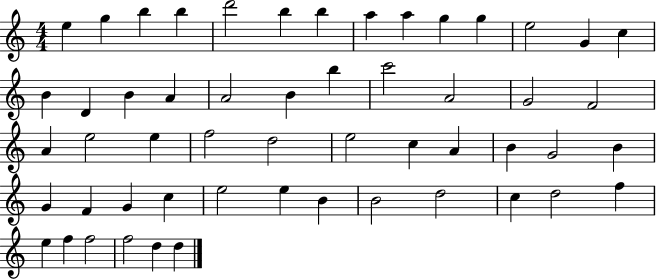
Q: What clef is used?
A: treble